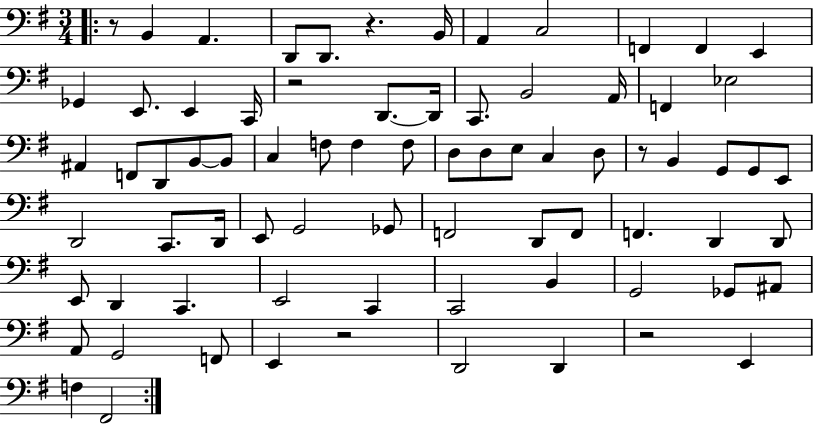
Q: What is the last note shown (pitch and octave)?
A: F#2